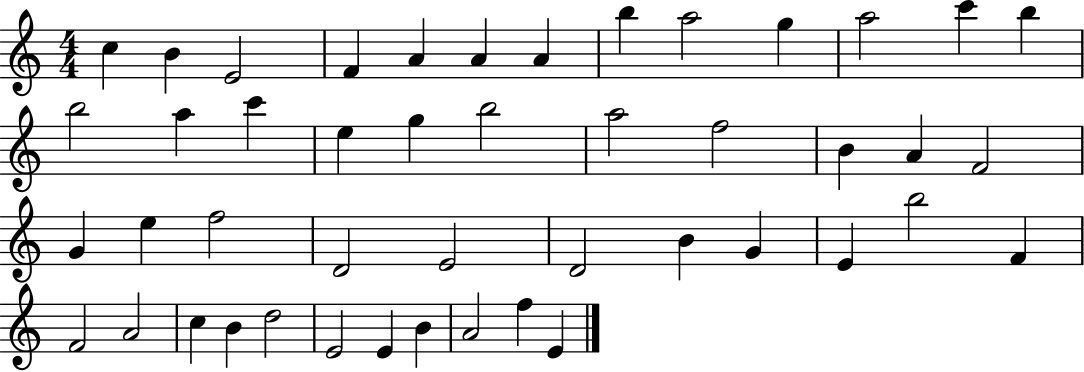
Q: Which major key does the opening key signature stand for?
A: C major